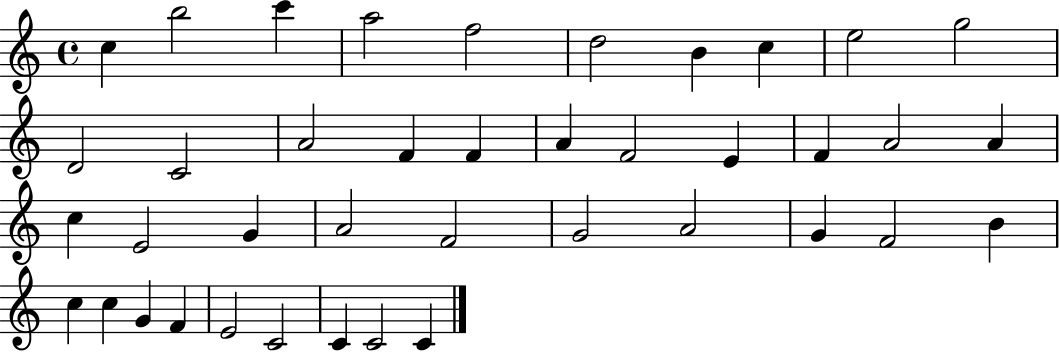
{
  \clef treble
  \time 4/4
  \defaultTimeSignature
  \key c \major
  c''4 b''2 c'''4 | a''2 f''2 | d''2 b'4 c''4 | e''2 g''2 | \break d'2 c'2 | a'2 f'4 f'4 | a'4 f'2 e'4 | f'4 a'2 a'4 | \break c''4 e'2 g'4 | a'2 f'2 | g'2 a'2 | g'4 f'2 b'4 | \break c''4 c''4 g'4 f'4 | e'2 c'2 | c'4 c'2 c'4 | \bar "|."
}